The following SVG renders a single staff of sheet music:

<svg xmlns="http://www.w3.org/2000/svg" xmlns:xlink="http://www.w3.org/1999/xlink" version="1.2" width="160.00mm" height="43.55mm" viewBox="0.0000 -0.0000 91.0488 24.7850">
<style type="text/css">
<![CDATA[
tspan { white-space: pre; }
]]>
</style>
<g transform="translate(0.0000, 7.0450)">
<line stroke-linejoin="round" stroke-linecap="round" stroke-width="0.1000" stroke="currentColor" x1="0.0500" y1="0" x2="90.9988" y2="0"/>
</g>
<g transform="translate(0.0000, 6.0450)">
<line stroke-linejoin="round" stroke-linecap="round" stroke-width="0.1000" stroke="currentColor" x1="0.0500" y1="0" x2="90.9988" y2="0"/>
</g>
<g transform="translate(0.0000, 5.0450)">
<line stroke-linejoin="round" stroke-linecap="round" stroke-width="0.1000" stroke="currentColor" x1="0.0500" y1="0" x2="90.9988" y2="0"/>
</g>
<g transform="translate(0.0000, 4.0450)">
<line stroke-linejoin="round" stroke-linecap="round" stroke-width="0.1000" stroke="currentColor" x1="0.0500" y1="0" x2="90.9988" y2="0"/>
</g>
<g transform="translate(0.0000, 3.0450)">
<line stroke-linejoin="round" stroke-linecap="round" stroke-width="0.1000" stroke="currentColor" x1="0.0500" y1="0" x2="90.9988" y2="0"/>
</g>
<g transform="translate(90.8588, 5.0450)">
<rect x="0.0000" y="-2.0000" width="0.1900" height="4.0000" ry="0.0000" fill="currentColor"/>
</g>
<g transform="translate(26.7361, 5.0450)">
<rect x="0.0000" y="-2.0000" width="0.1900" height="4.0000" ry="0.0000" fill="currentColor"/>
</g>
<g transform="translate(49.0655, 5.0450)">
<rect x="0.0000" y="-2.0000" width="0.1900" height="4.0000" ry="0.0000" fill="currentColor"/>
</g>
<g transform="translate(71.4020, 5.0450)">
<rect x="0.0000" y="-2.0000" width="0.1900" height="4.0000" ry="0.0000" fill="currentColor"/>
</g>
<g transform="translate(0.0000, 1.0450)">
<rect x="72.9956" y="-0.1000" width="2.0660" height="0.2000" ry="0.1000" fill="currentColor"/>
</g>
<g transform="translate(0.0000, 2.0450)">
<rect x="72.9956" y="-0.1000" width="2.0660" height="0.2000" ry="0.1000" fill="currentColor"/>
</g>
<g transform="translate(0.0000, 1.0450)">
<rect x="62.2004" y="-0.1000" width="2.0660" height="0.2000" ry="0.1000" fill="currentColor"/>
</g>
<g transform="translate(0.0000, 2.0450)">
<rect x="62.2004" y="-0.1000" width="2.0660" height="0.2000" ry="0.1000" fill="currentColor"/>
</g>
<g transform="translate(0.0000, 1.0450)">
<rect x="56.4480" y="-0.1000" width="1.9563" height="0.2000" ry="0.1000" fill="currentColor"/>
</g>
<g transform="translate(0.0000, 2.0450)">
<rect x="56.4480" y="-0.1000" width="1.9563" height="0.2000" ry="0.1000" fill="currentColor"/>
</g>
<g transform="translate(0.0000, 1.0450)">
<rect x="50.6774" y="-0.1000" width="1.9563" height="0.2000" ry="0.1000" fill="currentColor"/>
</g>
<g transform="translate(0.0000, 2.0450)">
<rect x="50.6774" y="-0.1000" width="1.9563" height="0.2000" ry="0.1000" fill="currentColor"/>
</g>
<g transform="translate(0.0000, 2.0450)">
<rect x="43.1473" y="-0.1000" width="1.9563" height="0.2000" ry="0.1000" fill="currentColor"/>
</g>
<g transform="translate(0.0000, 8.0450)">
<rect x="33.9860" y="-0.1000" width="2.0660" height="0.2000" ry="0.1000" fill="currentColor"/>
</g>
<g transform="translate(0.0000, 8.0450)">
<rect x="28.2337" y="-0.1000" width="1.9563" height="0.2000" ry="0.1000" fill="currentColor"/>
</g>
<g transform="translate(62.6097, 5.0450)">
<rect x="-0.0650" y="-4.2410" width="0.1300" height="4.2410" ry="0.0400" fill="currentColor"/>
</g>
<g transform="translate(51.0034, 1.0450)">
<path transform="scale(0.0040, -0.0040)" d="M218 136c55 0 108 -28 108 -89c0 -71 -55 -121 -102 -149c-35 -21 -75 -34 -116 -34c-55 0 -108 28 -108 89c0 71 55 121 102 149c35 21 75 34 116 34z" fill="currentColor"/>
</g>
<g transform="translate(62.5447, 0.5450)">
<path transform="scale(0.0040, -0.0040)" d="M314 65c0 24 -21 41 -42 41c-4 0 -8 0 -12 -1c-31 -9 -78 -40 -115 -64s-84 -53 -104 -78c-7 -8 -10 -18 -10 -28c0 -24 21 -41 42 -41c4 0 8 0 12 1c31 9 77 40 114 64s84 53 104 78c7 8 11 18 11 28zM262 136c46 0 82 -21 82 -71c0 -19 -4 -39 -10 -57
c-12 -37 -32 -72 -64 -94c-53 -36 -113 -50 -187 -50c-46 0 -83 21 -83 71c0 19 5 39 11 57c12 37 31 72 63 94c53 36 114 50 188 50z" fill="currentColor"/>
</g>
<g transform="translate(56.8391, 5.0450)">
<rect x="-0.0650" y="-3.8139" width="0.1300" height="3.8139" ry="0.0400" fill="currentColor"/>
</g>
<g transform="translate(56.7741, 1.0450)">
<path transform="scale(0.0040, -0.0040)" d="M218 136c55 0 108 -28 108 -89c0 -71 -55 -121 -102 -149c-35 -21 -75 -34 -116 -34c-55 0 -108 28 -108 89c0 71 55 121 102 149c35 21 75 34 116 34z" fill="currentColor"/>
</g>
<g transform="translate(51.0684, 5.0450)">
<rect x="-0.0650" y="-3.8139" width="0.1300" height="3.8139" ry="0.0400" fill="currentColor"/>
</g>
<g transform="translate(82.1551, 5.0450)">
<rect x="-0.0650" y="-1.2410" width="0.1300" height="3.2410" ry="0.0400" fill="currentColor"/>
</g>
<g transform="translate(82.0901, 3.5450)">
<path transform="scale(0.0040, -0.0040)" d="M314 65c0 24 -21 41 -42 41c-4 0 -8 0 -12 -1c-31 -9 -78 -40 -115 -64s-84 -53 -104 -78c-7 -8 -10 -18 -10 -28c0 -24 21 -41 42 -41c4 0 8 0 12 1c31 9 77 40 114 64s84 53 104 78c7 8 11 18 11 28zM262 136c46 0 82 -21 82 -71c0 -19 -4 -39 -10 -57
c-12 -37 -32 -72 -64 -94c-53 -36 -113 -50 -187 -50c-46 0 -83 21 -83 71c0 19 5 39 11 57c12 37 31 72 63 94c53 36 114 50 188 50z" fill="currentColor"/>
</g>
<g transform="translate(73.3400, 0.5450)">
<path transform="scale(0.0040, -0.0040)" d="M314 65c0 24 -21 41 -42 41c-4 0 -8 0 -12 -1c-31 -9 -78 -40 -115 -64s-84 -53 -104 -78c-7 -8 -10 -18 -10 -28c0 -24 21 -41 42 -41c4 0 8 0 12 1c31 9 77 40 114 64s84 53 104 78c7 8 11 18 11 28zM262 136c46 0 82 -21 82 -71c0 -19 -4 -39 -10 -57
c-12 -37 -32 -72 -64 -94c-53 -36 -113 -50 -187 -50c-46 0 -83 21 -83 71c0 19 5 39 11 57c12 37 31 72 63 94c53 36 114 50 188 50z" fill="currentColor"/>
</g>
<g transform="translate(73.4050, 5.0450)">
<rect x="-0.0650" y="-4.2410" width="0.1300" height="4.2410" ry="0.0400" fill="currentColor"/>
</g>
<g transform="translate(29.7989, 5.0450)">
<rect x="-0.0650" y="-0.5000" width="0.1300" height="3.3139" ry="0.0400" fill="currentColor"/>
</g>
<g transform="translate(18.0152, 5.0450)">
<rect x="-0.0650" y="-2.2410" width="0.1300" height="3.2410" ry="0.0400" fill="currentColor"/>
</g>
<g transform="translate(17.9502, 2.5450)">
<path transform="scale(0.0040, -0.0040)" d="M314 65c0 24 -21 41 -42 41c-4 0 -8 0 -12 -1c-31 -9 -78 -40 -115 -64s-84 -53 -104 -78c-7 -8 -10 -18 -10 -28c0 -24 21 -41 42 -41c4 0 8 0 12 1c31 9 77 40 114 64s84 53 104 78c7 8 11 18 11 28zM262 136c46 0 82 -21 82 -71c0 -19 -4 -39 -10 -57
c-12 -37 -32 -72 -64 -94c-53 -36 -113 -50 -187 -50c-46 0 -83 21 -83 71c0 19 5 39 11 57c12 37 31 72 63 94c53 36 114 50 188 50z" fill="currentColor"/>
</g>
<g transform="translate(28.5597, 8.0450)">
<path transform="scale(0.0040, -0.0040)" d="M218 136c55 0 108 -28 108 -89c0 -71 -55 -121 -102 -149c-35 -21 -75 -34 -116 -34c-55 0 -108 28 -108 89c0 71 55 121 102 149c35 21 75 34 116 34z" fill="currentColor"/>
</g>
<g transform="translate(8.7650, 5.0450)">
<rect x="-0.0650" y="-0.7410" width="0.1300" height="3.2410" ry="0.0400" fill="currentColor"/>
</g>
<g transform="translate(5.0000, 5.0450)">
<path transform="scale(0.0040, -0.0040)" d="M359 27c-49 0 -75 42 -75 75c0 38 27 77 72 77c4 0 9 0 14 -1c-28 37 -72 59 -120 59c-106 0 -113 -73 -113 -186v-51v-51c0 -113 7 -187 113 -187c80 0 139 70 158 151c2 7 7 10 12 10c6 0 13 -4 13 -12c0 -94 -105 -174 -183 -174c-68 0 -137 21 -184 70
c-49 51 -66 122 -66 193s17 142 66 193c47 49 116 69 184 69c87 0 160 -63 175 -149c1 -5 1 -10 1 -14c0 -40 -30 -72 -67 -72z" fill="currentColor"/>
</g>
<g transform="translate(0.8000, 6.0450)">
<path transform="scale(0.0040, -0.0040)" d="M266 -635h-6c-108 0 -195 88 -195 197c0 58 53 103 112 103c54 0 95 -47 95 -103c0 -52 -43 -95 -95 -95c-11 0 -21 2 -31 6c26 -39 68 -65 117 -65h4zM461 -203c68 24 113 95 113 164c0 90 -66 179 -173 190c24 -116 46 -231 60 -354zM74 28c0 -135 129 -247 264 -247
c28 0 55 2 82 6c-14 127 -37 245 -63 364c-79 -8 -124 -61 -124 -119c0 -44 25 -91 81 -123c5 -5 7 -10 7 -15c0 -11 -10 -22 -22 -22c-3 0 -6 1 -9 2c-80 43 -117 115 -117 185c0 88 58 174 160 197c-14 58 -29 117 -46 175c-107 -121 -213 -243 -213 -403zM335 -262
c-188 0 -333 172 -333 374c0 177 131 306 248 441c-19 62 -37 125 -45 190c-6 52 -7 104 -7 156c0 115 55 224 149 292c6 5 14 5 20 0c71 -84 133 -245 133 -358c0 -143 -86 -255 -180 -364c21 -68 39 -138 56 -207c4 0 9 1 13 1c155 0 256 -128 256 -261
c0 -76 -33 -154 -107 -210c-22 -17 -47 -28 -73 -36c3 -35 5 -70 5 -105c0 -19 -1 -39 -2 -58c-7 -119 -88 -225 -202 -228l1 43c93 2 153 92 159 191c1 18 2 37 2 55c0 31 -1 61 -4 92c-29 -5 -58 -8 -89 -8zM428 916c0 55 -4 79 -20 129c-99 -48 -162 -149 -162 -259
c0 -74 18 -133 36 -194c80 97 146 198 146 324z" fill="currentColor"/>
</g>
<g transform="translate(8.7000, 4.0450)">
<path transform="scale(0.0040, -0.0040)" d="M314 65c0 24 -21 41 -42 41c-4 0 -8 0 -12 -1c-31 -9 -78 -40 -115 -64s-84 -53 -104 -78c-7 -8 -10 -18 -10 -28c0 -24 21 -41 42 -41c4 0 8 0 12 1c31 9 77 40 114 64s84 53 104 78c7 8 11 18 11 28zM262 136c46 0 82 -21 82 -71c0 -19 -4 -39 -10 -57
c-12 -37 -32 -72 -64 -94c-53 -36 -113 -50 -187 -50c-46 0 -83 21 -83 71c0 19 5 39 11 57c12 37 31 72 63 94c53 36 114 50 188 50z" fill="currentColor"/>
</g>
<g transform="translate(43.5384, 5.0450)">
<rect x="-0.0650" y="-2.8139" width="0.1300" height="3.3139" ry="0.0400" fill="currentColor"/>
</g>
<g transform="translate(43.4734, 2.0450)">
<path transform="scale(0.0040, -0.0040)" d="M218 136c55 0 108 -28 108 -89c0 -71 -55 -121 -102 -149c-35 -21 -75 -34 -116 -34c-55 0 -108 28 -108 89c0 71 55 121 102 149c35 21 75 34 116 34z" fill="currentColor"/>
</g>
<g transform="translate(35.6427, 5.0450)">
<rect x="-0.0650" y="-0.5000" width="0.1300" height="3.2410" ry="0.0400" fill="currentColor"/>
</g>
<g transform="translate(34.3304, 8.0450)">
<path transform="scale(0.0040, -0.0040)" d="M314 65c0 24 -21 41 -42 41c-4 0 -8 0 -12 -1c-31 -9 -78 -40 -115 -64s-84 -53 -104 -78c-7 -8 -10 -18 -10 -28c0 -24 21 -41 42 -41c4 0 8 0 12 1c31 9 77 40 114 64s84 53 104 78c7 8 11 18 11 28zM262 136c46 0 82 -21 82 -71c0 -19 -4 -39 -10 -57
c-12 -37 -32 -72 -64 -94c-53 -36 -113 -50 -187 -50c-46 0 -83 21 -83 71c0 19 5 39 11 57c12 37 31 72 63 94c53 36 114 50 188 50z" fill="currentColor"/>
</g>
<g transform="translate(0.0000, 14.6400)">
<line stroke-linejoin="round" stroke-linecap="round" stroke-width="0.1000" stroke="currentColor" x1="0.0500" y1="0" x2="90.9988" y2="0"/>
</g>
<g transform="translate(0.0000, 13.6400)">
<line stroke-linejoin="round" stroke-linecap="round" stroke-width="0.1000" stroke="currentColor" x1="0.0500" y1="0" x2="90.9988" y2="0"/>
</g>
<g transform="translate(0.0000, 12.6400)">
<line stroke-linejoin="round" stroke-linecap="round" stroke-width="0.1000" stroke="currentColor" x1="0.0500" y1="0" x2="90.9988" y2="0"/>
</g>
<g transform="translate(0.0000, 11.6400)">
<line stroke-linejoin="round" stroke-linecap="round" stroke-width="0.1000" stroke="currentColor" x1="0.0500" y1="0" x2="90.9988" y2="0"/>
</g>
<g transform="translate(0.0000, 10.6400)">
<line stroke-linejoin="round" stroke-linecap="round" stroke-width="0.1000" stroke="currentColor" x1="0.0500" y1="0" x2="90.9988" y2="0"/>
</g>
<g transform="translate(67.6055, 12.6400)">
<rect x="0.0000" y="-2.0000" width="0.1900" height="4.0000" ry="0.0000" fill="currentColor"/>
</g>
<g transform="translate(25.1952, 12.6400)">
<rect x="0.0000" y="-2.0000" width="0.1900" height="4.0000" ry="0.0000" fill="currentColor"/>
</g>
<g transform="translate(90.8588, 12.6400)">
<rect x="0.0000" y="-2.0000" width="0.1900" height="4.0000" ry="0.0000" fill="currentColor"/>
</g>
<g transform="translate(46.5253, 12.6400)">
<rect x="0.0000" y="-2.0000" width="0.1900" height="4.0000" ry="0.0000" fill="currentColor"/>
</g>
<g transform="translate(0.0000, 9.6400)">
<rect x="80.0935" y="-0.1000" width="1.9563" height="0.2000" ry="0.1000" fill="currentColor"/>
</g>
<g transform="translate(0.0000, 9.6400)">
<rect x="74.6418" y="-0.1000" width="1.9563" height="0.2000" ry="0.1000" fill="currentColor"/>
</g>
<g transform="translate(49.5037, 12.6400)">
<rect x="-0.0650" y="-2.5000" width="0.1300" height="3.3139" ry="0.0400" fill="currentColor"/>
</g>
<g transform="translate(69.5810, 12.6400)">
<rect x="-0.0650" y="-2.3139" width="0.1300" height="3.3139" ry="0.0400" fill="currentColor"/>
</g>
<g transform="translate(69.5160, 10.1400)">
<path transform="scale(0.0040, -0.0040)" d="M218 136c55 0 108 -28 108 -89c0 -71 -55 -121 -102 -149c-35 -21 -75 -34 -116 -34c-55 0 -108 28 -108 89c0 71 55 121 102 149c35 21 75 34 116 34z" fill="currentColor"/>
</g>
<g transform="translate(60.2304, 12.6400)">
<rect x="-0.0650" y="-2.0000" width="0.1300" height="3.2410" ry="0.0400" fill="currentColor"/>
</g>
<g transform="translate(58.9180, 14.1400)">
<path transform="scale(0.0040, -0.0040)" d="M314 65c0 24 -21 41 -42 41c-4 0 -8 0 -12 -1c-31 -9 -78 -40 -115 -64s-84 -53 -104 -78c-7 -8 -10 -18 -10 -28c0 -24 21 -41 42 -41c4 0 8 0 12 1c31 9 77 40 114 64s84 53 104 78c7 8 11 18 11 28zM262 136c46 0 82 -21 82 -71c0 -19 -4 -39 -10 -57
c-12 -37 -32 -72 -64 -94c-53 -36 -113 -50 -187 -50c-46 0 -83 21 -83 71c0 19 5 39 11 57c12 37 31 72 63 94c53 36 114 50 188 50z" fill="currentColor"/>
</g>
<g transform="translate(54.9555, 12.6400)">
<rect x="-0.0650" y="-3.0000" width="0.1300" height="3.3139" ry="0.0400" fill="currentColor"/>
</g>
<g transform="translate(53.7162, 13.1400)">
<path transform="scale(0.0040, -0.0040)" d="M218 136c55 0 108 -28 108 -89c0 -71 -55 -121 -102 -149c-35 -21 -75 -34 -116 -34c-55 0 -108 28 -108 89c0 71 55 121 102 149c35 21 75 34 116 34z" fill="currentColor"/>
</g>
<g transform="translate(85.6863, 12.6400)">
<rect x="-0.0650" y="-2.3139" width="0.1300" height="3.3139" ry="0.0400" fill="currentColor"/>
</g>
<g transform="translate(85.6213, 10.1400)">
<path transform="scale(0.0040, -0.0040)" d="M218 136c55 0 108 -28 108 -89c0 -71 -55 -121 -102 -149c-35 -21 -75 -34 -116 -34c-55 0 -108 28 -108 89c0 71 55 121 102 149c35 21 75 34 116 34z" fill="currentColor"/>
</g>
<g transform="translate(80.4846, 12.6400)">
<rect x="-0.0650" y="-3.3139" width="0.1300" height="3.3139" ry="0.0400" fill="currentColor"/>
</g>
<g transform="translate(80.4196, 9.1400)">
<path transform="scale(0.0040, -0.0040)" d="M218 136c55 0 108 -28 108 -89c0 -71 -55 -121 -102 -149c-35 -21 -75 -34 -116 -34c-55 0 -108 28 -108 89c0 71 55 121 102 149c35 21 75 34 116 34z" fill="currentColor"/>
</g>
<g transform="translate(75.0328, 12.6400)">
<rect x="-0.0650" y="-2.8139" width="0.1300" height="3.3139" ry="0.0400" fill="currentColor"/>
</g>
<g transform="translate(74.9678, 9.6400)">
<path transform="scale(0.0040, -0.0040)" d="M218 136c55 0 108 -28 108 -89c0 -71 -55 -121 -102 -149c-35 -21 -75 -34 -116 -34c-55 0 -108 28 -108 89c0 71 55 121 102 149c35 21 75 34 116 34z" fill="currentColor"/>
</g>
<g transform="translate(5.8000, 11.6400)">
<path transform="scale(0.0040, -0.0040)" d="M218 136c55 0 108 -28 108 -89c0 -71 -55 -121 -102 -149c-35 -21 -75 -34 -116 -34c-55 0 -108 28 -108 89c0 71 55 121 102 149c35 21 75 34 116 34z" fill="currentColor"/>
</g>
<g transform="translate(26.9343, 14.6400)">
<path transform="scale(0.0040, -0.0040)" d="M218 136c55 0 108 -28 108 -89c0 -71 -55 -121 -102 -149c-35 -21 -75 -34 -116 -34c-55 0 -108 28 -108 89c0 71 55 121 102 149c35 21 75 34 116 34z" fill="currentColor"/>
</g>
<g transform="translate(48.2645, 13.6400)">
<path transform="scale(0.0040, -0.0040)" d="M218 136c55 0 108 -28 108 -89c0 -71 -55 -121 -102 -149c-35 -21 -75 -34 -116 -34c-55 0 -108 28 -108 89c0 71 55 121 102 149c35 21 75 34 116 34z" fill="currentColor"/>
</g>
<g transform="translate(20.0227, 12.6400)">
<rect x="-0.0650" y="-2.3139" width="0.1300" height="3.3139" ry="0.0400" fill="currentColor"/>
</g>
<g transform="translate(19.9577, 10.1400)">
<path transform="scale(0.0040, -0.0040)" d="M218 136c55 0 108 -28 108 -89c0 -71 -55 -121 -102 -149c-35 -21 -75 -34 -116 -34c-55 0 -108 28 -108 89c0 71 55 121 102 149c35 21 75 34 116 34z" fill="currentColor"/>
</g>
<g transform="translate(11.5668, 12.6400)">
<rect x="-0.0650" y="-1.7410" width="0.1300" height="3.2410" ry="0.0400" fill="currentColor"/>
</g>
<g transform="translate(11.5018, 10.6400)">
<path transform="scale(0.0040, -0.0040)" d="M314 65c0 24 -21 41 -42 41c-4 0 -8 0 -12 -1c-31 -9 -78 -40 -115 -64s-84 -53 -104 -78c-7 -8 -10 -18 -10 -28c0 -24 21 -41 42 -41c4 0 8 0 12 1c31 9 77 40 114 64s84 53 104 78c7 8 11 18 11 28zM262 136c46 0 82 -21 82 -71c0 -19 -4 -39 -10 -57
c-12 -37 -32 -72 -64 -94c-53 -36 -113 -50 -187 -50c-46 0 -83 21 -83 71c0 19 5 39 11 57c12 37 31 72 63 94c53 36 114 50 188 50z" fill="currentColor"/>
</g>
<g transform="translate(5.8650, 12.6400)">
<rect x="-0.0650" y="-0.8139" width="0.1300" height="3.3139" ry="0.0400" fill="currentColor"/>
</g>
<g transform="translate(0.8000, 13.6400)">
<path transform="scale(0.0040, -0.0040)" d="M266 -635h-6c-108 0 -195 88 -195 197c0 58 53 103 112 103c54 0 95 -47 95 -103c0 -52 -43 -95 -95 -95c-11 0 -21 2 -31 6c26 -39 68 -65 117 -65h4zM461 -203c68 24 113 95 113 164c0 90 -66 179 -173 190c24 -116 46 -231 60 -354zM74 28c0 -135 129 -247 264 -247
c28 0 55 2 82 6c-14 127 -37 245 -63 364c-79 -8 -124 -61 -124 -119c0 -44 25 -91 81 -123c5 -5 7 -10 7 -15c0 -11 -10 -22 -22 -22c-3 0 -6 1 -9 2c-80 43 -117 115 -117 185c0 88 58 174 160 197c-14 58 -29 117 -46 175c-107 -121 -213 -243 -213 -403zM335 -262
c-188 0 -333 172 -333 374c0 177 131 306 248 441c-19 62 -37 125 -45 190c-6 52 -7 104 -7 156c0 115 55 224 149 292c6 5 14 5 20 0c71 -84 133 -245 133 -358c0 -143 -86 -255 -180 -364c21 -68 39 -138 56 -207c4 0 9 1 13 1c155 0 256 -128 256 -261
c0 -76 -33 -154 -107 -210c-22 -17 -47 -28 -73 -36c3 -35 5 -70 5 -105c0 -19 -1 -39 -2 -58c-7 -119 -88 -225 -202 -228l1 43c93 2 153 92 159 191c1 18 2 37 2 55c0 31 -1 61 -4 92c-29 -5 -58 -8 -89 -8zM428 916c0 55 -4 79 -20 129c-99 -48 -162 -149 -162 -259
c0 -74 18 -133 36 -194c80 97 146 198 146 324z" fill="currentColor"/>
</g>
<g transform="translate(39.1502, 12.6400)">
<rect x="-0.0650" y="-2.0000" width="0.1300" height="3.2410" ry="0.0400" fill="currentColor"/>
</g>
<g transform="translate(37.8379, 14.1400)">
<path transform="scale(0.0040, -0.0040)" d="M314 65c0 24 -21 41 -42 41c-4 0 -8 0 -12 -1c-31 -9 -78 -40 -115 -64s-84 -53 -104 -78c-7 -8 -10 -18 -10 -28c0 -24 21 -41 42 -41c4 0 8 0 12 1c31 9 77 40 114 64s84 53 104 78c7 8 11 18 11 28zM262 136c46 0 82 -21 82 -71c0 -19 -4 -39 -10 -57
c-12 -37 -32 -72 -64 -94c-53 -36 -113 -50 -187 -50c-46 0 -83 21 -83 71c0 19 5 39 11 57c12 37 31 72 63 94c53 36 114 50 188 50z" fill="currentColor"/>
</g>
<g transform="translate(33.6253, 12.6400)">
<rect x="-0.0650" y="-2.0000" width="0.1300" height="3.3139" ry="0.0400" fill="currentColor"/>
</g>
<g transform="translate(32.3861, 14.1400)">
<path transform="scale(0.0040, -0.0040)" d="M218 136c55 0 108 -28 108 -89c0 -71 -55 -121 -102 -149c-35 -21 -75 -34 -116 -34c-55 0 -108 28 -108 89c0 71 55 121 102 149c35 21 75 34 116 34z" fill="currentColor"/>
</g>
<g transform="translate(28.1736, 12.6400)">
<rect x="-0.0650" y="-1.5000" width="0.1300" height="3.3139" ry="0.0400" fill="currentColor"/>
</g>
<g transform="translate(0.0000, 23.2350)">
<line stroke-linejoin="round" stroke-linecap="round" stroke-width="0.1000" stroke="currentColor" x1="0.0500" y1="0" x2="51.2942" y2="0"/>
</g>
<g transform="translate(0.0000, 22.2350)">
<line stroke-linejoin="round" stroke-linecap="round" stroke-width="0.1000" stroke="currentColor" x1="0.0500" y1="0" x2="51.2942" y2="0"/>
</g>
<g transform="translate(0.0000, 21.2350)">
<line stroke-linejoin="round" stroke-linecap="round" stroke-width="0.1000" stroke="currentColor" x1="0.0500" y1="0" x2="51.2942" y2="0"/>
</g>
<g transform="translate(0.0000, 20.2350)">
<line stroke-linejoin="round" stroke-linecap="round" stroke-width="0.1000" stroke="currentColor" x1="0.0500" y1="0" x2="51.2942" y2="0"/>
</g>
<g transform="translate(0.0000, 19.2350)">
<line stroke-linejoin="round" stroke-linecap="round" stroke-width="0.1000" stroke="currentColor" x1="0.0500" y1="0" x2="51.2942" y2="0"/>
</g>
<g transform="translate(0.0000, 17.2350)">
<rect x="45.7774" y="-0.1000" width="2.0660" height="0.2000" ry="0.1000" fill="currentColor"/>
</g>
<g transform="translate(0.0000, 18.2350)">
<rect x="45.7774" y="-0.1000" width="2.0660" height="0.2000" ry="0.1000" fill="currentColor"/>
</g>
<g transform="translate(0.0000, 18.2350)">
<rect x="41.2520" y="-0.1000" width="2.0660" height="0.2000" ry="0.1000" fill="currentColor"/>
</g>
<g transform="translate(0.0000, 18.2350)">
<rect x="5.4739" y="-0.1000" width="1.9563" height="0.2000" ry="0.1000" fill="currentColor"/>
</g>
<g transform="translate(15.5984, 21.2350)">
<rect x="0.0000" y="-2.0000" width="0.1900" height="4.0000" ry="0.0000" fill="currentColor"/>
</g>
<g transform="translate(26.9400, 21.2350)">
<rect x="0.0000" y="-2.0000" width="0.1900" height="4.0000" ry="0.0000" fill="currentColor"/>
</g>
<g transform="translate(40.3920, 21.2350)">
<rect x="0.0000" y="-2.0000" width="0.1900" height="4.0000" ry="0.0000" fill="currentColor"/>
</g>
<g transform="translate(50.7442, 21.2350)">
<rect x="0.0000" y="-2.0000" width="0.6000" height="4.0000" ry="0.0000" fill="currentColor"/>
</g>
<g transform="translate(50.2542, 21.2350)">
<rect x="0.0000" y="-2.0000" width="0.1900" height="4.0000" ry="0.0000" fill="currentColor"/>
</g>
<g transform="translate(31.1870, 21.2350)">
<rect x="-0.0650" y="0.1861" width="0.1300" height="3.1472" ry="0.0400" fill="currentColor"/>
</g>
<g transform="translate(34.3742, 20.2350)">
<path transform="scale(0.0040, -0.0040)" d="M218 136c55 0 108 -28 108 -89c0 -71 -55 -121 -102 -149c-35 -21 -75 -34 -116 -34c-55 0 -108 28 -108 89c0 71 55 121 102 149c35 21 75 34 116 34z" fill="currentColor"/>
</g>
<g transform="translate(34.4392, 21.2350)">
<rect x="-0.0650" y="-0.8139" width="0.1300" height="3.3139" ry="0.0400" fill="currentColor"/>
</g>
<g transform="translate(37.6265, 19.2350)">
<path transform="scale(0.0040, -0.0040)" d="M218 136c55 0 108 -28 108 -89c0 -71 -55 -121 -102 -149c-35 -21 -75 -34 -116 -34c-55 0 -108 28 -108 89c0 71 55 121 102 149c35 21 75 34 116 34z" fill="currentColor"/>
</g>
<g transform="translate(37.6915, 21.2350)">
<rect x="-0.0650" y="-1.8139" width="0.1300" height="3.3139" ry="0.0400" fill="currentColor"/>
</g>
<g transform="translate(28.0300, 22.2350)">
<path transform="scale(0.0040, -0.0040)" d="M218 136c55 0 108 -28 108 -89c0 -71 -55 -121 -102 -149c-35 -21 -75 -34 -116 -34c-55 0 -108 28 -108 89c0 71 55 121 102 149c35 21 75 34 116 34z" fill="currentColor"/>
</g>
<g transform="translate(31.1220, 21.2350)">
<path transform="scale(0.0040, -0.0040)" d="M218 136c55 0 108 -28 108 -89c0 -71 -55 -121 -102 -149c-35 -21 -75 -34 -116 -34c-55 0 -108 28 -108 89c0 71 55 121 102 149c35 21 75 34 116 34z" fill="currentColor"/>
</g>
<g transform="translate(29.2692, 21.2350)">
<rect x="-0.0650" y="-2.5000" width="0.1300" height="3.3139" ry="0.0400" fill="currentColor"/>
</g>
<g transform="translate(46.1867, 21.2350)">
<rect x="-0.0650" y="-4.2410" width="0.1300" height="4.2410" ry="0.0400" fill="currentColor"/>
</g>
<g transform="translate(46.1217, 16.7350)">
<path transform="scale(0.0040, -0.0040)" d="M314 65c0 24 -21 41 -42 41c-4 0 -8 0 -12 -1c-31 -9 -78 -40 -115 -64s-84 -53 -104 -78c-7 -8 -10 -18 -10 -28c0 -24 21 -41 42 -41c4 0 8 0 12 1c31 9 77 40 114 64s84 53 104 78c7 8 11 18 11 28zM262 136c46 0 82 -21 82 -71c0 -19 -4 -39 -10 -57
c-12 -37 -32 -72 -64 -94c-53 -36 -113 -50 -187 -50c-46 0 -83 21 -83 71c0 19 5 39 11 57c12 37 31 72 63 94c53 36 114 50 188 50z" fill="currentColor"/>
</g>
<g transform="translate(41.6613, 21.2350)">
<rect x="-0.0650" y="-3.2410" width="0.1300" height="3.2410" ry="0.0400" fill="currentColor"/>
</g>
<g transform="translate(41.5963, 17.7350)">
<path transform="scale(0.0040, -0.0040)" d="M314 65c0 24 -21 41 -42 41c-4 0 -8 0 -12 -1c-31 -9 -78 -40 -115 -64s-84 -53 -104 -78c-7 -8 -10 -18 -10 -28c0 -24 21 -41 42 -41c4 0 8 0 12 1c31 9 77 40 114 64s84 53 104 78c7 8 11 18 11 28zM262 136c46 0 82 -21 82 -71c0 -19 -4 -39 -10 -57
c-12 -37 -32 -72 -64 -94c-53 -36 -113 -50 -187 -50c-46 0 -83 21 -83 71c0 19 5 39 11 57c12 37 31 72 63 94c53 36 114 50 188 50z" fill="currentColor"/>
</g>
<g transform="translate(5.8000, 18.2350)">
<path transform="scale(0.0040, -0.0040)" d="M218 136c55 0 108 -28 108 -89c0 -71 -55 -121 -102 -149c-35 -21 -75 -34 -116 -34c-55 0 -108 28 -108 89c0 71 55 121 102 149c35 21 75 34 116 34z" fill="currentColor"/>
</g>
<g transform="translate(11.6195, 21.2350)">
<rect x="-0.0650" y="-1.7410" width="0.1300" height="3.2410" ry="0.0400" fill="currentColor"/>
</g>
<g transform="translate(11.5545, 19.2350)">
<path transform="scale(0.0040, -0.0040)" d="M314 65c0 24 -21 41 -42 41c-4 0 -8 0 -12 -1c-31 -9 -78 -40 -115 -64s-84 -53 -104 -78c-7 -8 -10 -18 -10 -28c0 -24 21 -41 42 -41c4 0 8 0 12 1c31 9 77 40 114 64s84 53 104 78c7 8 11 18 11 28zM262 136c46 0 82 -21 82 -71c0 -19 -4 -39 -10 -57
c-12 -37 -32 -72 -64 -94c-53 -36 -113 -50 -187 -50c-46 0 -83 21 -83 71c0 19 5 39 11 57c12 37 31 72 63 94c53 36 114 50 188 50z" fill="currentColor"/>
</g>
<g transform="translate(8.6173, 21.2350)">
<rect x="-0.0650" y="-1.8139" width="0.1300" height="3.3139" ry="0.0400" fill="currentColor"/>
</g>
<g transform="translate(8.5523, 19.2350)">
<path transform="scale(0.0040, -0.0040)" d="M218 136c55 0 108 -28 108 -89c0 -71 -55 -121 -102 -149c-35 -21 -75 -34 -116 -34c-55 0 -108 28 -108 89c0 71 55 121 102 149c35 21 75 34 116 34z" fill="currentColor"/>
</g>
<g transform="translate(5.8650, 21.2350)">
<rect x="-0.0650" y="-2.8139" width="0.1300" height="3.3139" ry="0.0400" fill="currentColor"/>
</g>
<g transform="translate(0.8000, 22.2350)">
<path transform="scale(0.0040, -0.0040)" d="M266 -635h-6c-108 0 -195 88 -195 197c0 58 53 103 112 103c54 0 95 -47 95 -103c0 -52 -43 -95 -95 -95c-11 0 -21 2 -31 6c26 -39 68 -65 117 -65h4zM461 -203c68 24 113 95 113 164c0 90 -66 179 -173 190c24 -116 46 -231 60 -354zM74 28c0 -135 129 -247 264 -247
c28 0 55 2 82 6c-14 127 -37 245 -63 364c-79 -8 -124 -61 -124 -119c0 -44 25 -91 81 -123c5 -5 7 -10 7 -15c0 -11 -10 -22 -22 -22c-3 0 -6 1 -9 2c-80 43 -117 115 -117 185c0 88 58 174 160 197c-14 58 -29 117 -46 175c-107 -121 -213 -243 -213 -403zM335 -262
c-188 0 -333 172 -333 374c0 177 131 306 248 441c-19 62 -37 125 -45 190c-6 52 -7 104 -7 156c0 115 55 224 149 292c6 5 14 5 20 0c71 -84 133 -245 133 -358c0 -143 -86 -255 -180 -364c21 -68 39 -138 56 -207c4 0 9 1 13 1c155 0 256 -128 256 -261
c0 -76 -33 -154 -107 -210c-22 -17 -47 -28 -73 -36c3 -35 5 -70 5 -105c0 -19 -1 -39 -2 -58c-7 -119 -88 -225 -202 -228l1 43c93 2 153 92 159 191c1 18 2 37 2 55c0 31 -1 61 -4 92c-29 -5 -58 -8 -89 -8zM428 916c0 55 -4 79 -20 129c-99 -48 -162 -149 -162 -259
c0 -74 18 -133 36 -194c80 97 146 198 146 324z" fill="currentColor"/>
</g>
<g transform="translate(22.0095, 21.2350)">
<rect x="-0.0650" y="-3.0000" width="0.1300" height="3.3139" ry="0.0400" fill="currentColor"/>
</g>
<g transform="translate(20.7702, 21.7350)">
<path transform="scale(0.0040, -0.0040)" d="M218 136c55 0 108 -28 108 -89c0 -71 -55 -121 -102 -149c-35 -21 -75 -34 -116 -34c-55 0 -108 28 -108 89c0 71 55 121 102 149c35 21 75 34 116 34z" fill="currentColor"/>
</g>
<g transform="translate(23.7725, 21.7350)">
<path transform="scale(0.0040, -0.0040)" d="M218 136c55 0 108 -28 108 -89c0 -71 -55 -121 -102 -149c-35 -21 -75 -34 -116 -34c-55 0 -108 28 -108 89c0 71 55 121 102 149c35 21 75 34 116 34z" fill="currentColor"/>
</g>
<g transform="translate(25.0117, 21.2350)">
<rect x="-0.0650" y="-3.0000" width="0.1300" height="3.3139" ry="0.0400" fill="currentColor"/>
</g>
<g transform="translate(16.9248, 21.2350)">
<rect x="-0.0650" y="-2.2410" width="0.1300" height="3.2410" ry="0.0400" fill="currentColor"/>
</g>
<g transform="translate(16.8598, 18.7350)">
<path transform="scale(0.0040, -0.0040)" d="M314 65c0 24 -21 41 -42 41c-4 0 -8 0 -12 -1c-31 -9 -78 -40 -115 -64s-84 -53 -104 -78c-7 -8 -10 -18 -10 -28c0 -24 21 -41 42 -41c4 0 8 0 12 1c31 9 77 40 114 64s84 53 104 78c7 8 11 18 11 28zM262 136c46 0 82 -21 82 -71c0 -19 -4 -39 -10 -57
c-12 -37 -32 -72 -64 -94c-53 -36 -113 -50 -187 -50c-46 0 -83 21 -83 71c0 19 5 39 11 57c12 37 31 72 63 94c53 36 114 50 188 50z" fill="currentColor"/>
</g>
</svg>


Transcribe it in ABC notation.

X:1
T:
M:C
L:1/8
K:C
d4 g4 | C2 C4 a2 | c'2 c'2 d'4 | d'4 e4 |
d2 f4 g2 | E2 F2 F4 | G2 A2 F4 | g2 a2 b2 g2 |
a2 f2 f4 | g4 A2 A2 | G2 B2 d2 f2 | b4 d'4 |]